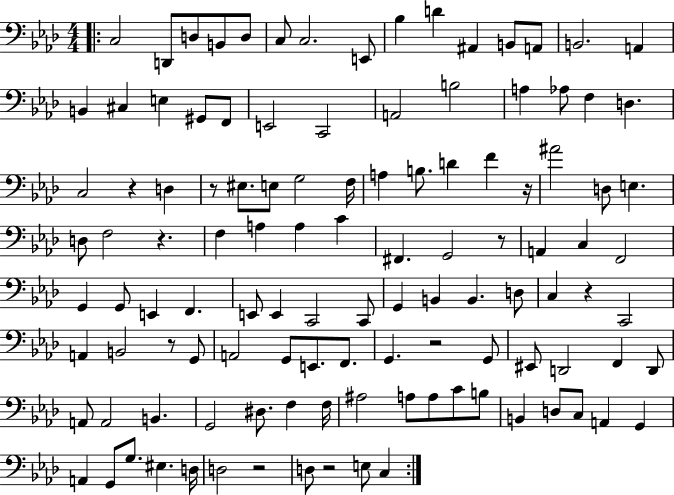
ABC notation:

X:1
T:
M:4/4
L:1/8
K:Ab clef=bass
|: C,4 =D,, =D, =B,, =D, | C, C,6 =E,, | B,2 =D2 ^A,,2 =B,, =A,, | =B,,6 =A,,2 |
=B,,2 ^C,2 =E,2 ^G,, F,, | =E,,4 C,,4 | =A,,4 =B,4 | =A,2 _A, F,2 =D,3 |
C,4 z2 =D,2 | z ^E,3/2 =E, G,4 F,/2 | =A,2 =B,3/2 =D2 F2 z/2 | ^A4 =D, =E,3 |
=D, F,4 z3 | F,2 =A,2 =A,2 C2 | ^F,,3 G,,4 z | =A,,2 C,2 F,,4 |
G,,2 G,, =E,,2 F,,3 | =E,, =E,,2 C,,4 C,, | G,,2 =B,,2 =B,,3 =D, | C,2 z2 C,,4 |
=A,,2 =B,,4 z G,, | =A,,4 G,, =E,,3/2 F,,3/2 | G,,3 z4 G,, | ^E,, =D,,4 F,,2 =D,, |
=A,, =A,,4 =B,,3 | G,,4 ^D,3/2 F,2 F,/2 | ^A,4 =A, =A, C =B, | =B,,2 =D, C, =A,,2 G,,2 |
=A,,2 G,, G,3/2 ^E,3 =D,/2 | =D,4 z4 | =D, z4 =E, C,2 :|